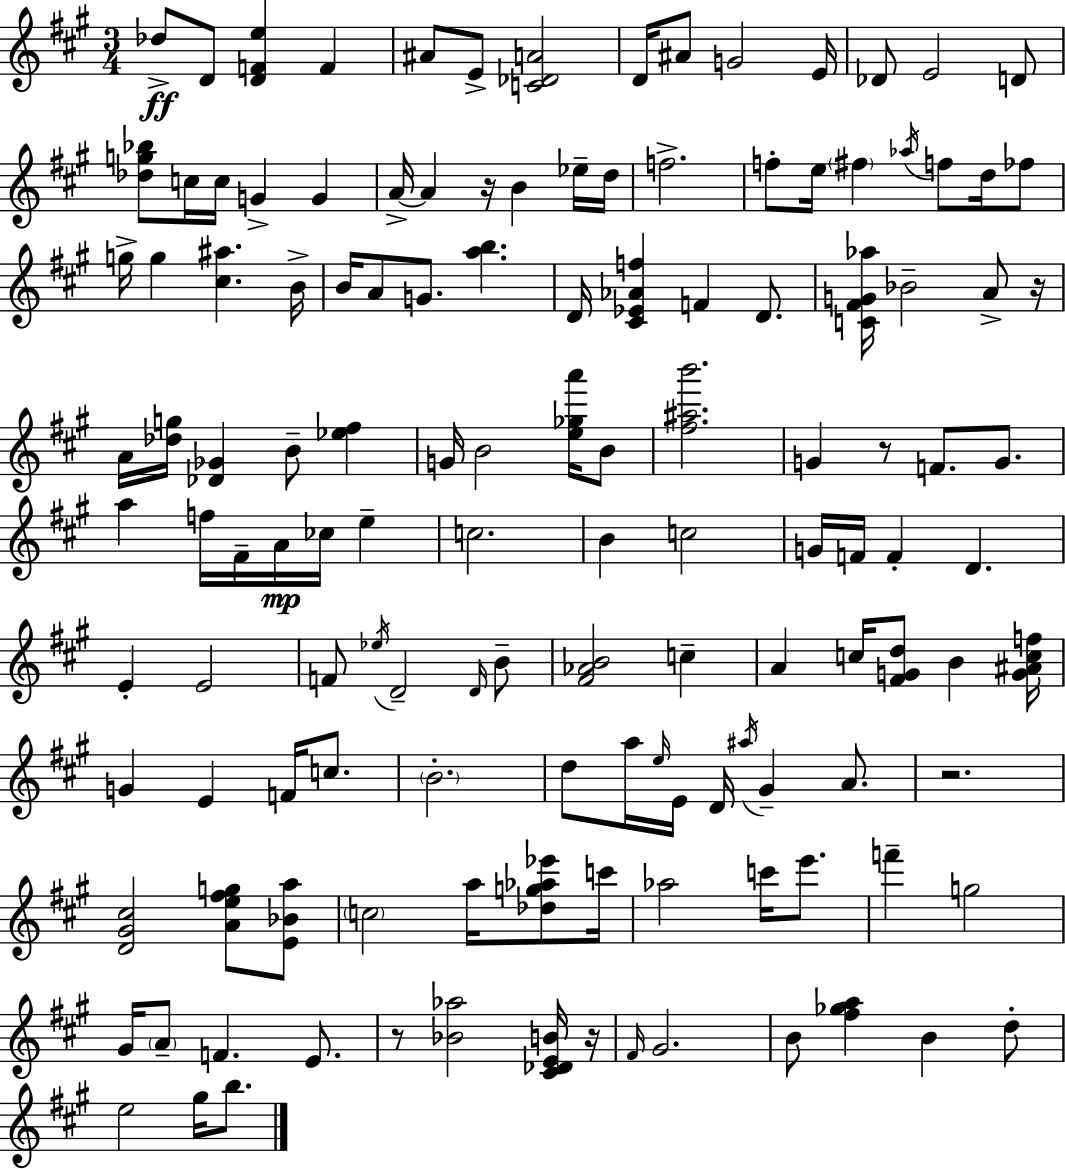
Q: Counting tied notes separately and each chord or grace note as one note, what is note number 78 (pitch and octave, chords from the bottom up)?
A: D4